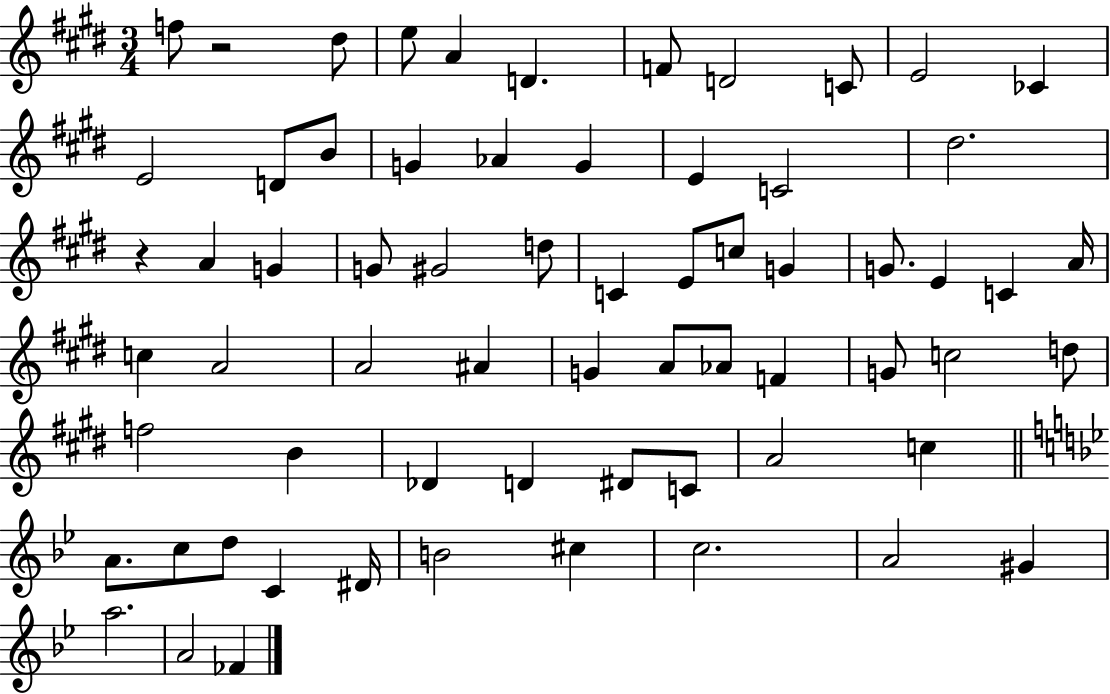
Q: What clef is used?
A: treble